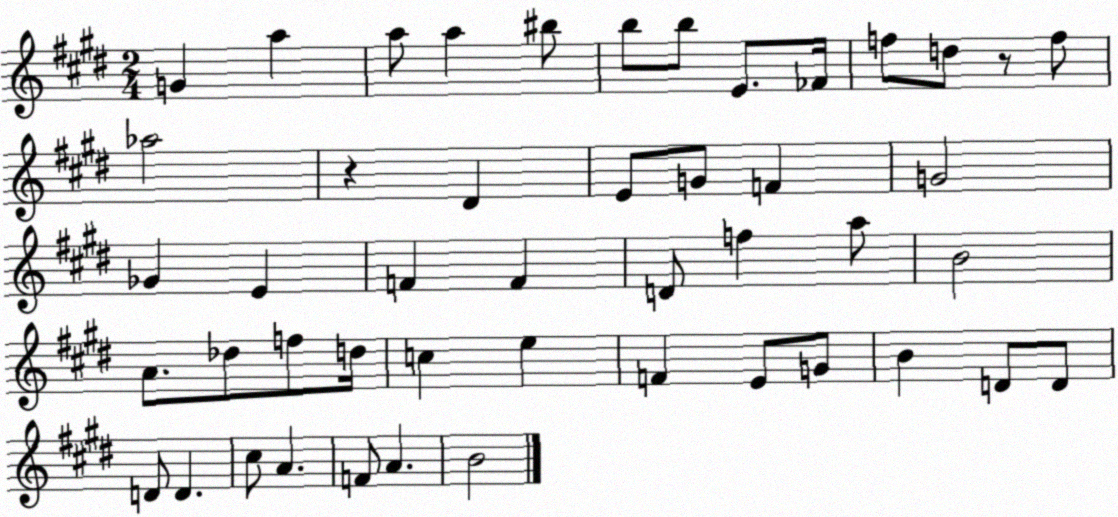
X:1
T:
M:2/4
L:1/8
K:E
=G2 a2 | a a2 ^b | b b E3/2 _F/2 | =f =d z =f |
_a4 | z2 D2 | E =G =F2 | =G4 |
_G2 E2 | =F2 =F2 | =D =f2 a | B4 |
A3/2 _d =f =d/2 | =c2 e2 | =F2 E =G | B2 =D =D |
=D =D3 | c A3 | =F A3 | B4 |]